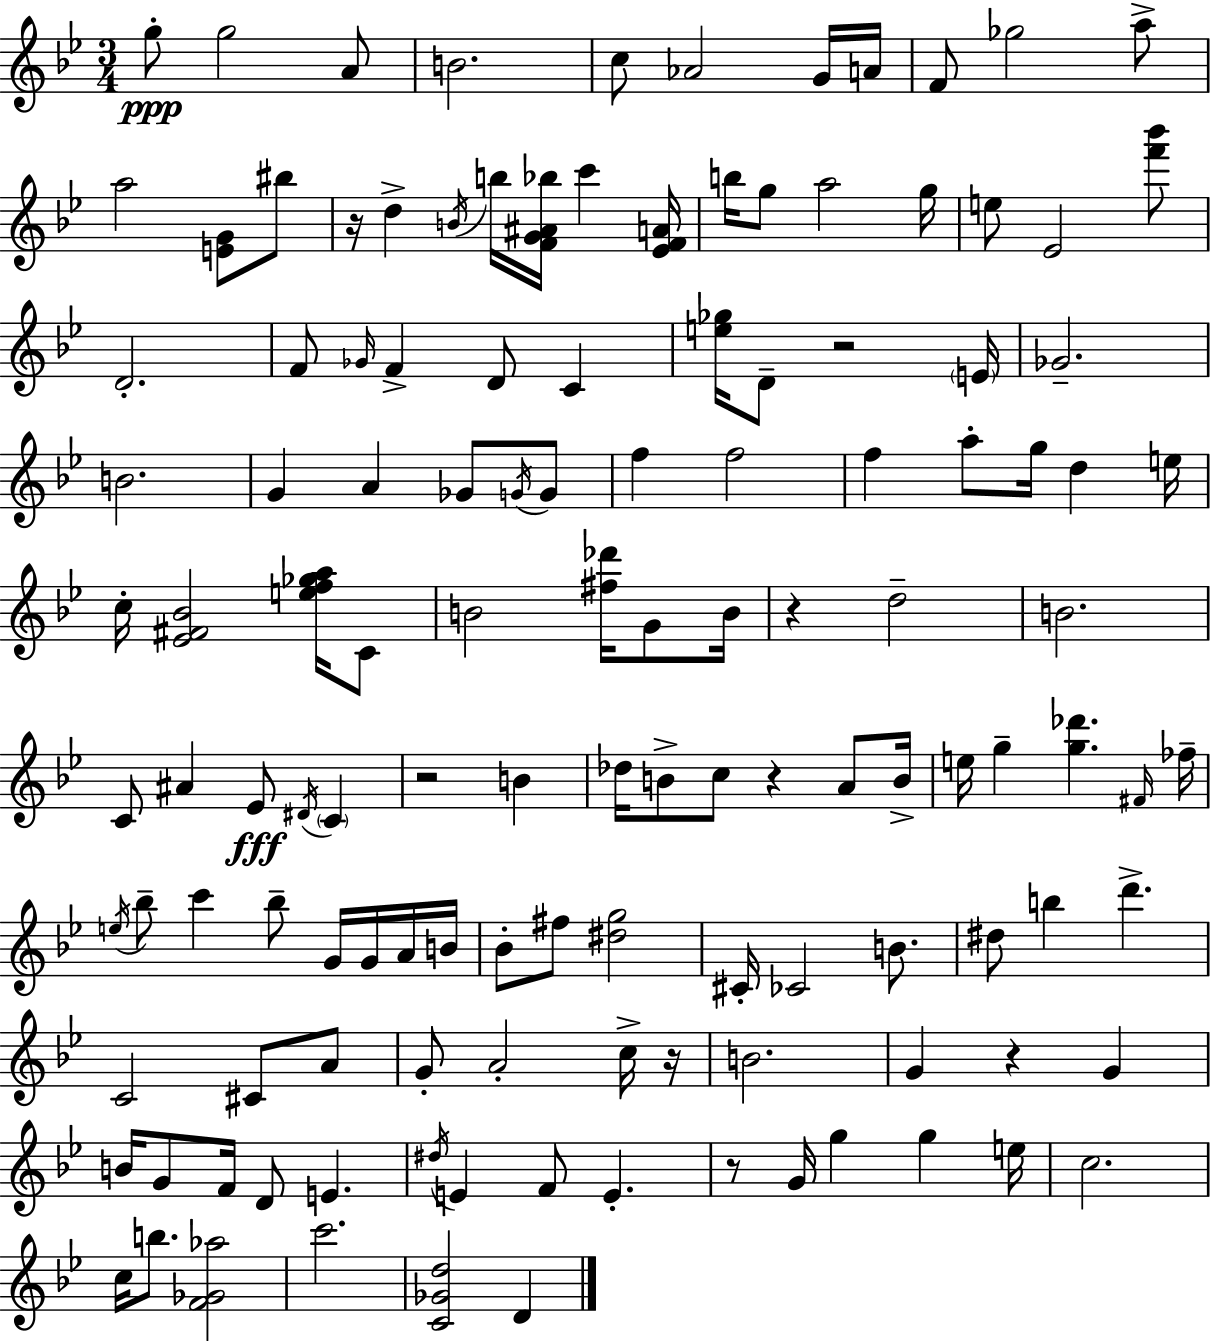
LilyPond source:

{
  \clef treble
  \numericTimeSignature
  \time 3/4
  \key bes \major
  g''8-.\ppp g''2 a'8 | b'2. | c''8 aes'2 g'16 a'16 | f'8 ges''2 a''8-> | \break a''2 <e' g'>8 bis''8 | r16 d''4-> \acciaccatura { b'16 } b''16 <f' g' ais' bes''>16 c'''4 <ees' f' a'>16 | b''16 g''8 a''2 g''16 | e''8 ees'2 <f''' bes'''>8 | \break d'2.-. | f'8 \grace { ges'16 } f'4-> d'8 c'4 | <e'' ges''>16 d'8-- r2 \parenthesize e'16 | ges'2.-- | \break b'2. | g'4 a'4 ges'8 \acciaccatura { g'16 } g'8 | f''4 f''2 | f''4 a''8-. g''16 d''4 e''16 | \break c''16-. <ees' fis' bes'>2 <e'' f'' ges'' a''>16 c'8 | b'2 <fis'' des'''>16 g'8 b'16 | r4 d''2-- | b'2. | \break c'8 ais'4 ees'8\fff \acciaccatura { dis'16 } \parenthesize c'4 | r2 b'4 | des''16 b'8-> c''8 r4 a'8 b'16-> | e''16 g''4-- <g'' des'''>4. \grace { fis'16 } fes''16-- | \break \acciaccatura { e''16 } bes''8-- c'''4 bes''8-- g'16 g'16 a'16 b'16 | bes'8-. fis''8 <dis'' g''>2 | cis'16-. ces'2 b'8. | dis''8 b''4 d'''4.-> | \break c'2 cis'8 a'8 | g'8-. a'2-. c''16-> r16 | b'2. | g'4 r4 g'4 | \break b'16 g'8 f'16 d'8 e'4. | \acciaccatura { dis''16 } e'4 f'8 e'4.-. | r8 g'16 g''4 g''4 e''16 | c''2. | \break c''16 b''8. <f' ges' aes''>2 | c'''2. | <c' ges' d''>2 d'4 | \bar "|."
}